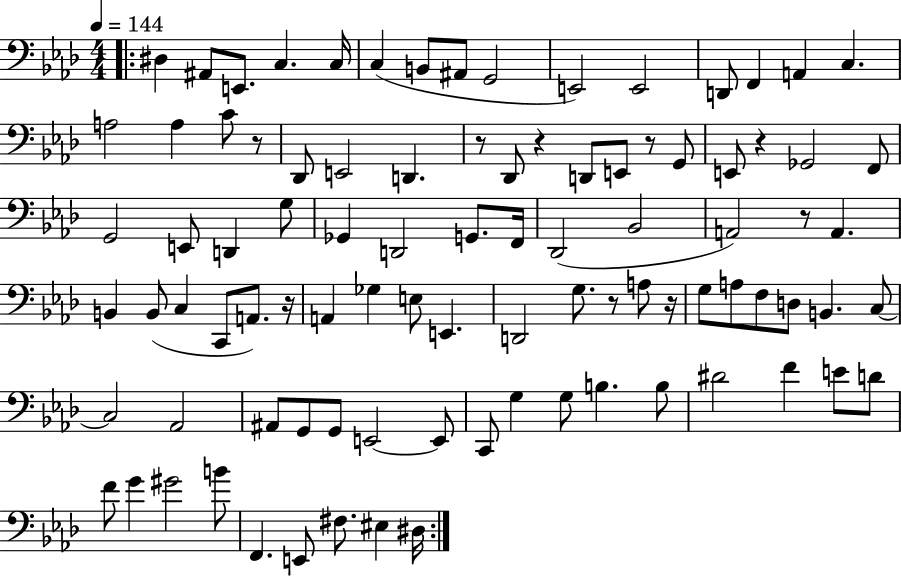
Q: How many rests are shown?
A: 9